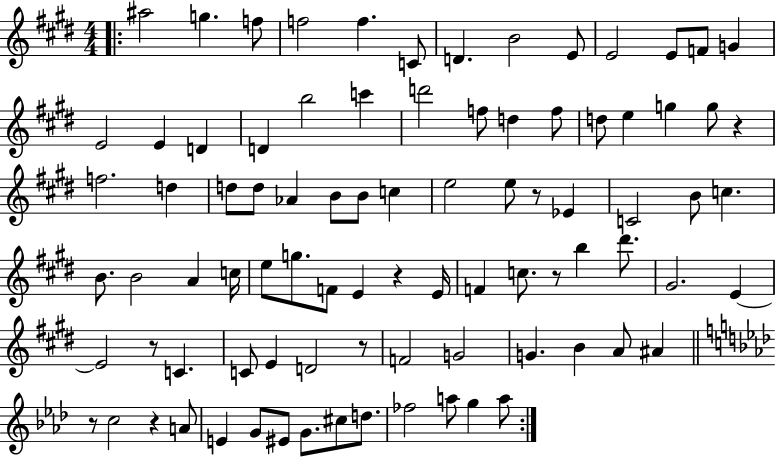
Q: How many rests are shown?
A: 8